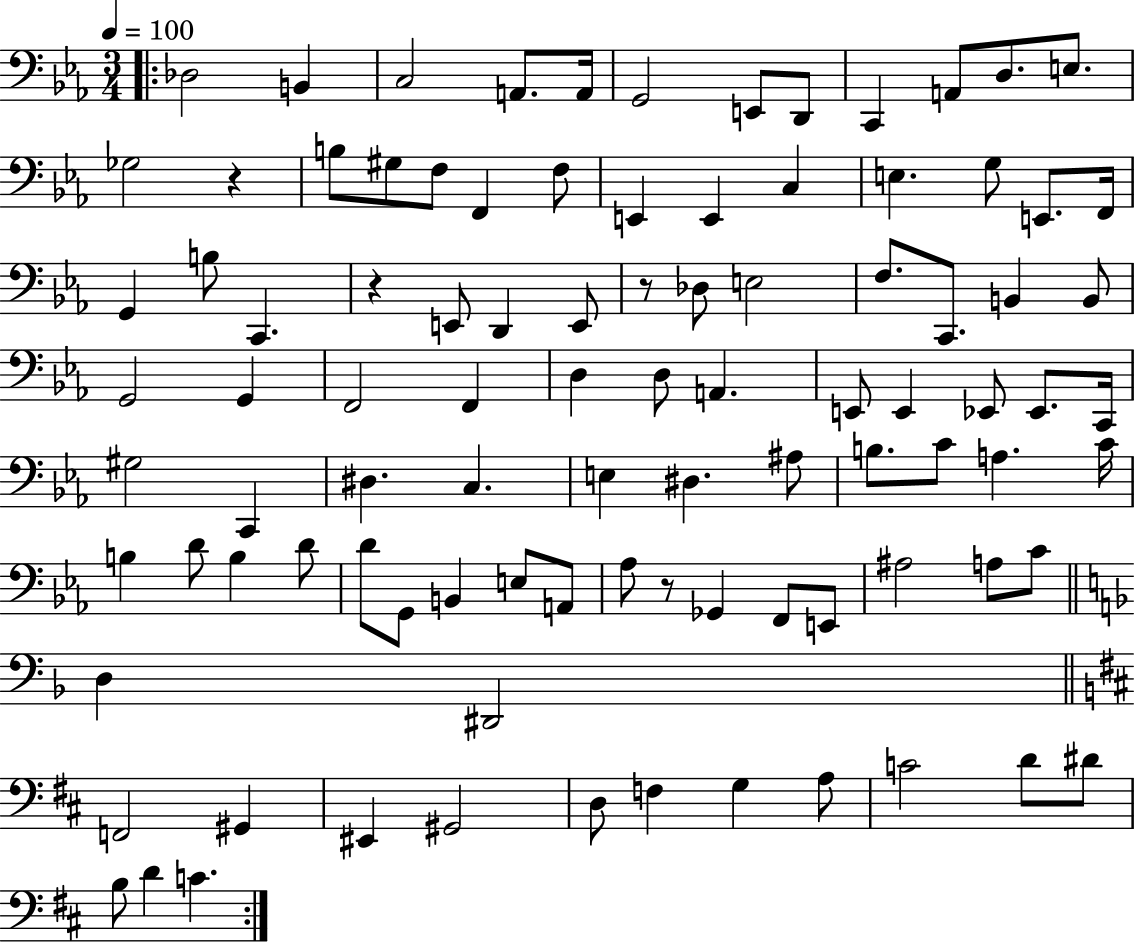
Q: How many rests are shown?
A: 4